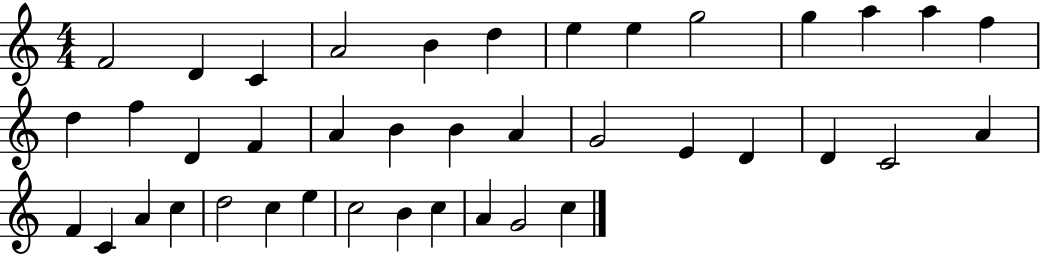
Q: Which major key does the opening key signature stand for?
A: C major